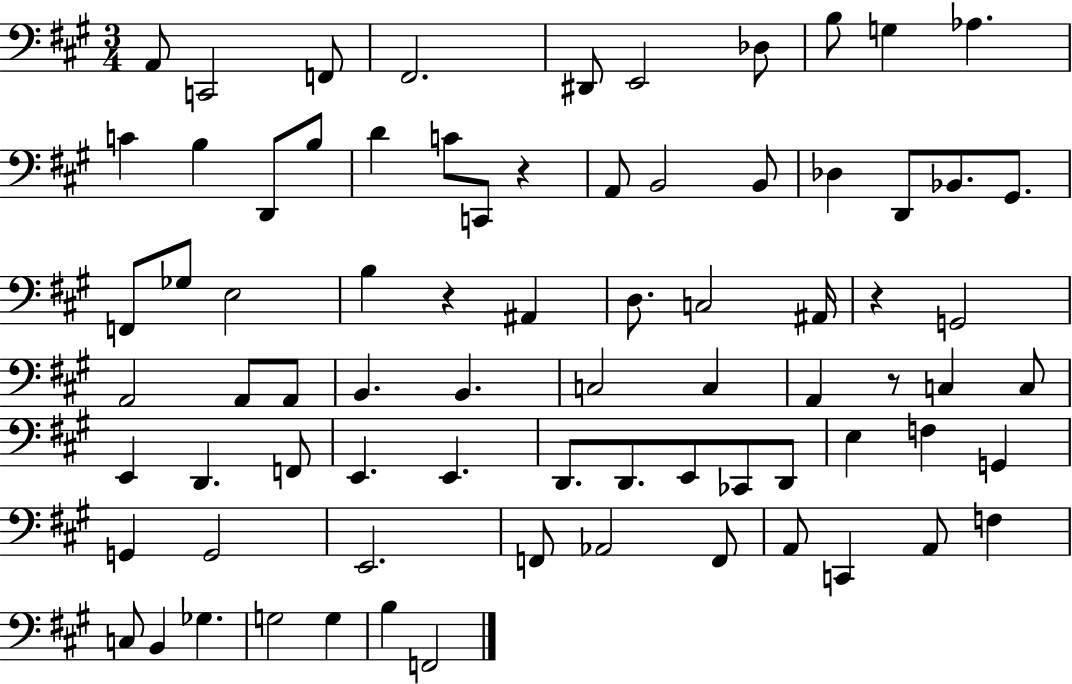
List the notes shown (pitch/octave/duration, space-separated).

A2/e C2/h F2/e F#2/h. D#2/e E2/h Db3/e B3/e G3/q Ab3/q. C4/q B3/q D2/e B3/e D4/q C4/e C2/e R/q A2/e B2/h B2/e Db3/q D2/e Bb2/e. G#2/e. F2/e Gb3/e E3/h B3/q R/q A#2/q D3/e. C3/h A#2/s R/q G2/h A2/h A2/e A2/e B2/q. B2/q. C3/h C3/q A2/q R/e C3/q C3/e E2/q D2/q. F2/e E2/q. E2/q. D2/e. D2/e. E2/e Cb2/e D2/e E3/q F3/q G2/q G2/q G2/h E2/h. F2/e Ab2/h F2/e A2/e C2/q A2/e F3/q C3/e B2/q Gb3/q. G3/h G3/q B3/q F2/h